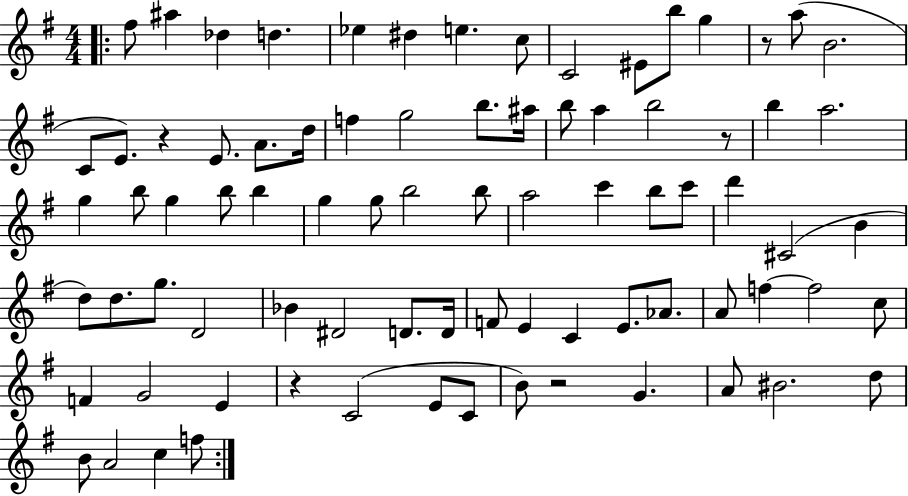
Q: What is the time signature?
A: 4/4